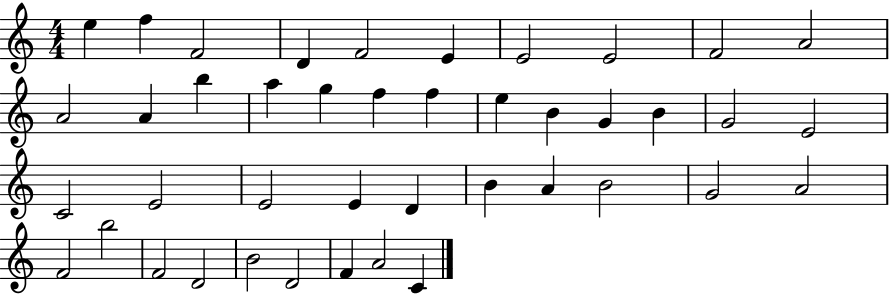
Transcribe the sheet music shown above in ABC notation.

X:1
T:
M:4/4
L:1/8
K:C
e2 f2 F4 | D2 F4 E2 | E4 E4 | F4 A4 |
A4 A2 b2 | a2 g2 f2 f2 | e2 B2 G2 B2 | G4 E4 |
C4 E4 | E4 E2 D2 | B2 A2 B4 | G4 A4 |
F4 b4 | F4 D4 | B4 D4 | F2 A4 C2 |]